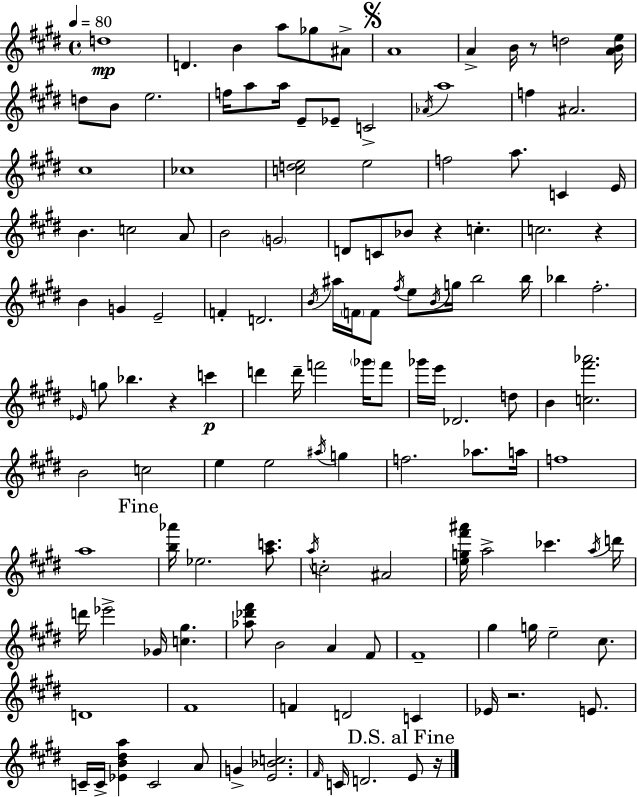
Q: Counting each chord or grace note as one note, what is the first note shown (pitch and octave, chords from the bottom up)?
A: D5